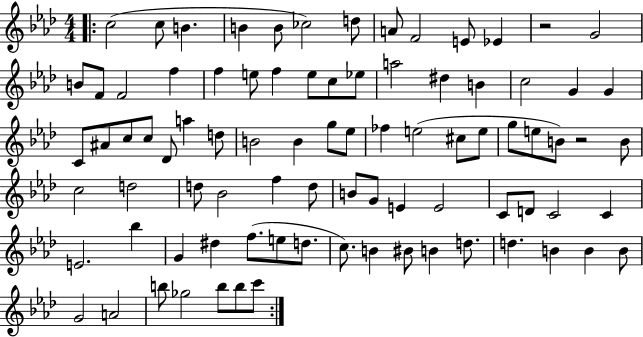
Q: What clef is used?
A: treble